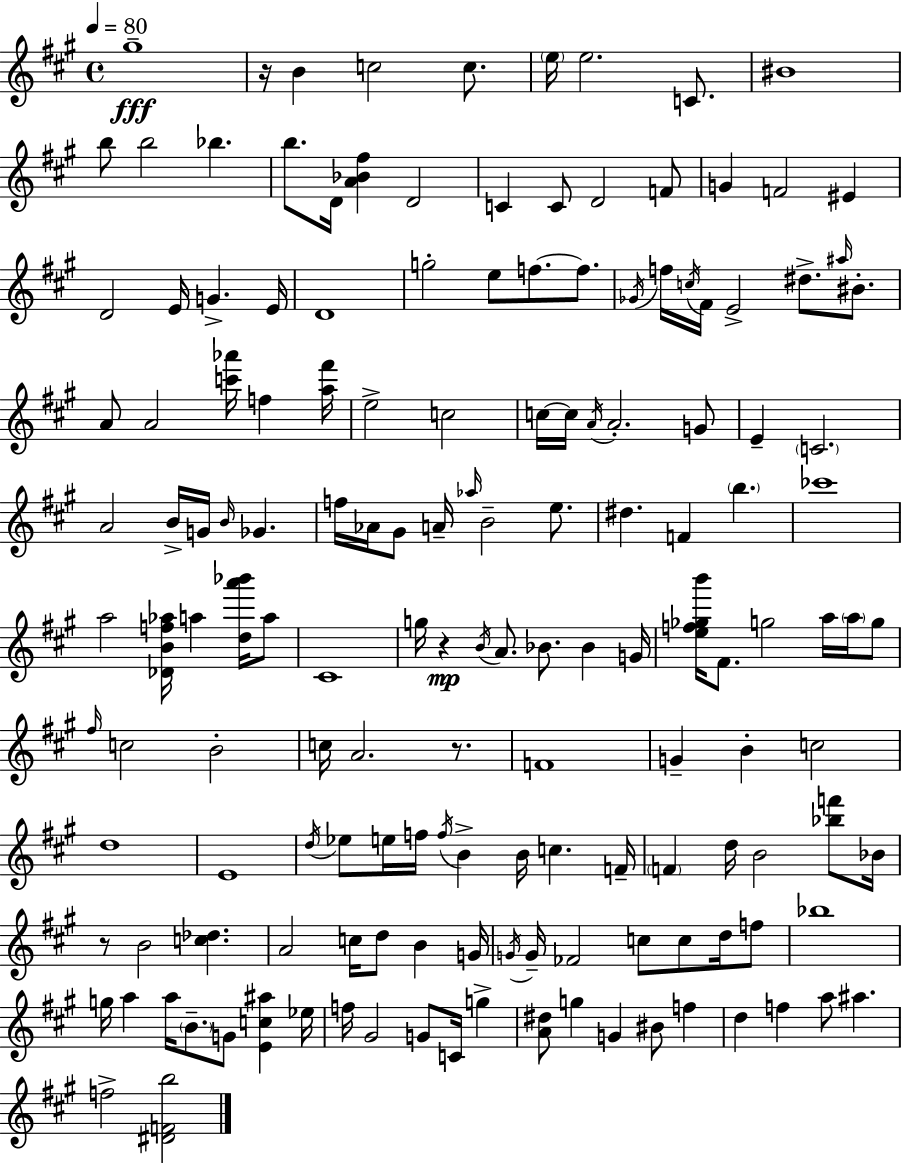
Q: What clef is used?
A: treble